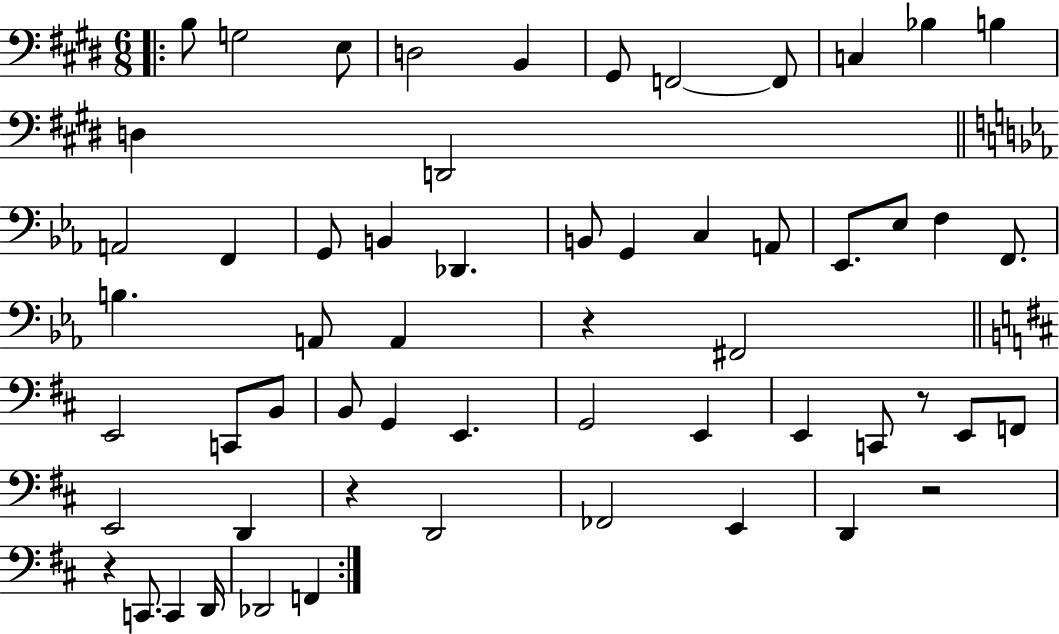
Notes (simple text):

B3/e G3/h E3/e D3/h B2/q G#2/e F2/h F2/e C3/q Bb3/q B3/q D3/q D2/h A2/h F2/q G2/e B2/q Db2/q. B2/e G2/q C3/q A2/e Eb2/e. Eb3/e F3/q F2/e. B3/q. A2/e A2/q R/q F#2/h E2/h C2/e B2/e B2/e G2/q E2/q. G2/h E2/q E2/q C2/e R/e E2/e F2/e E2/h D2/q R/q D2/h Fb2/h E2/q D2/q R/h R/q C2/e. C2/q D2/s Db2/h F2/q